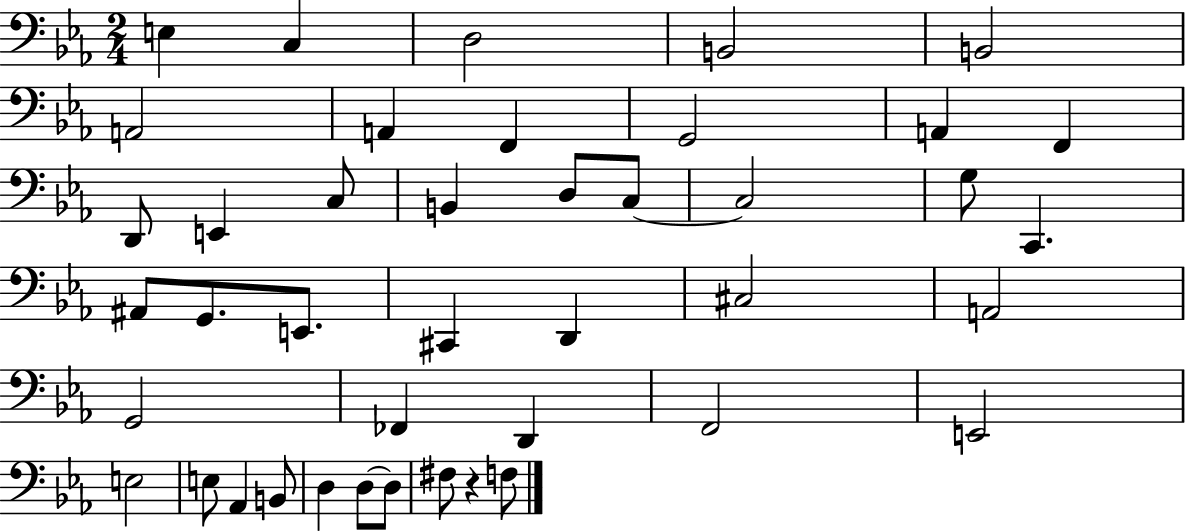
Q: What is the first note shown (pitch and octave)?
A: E3